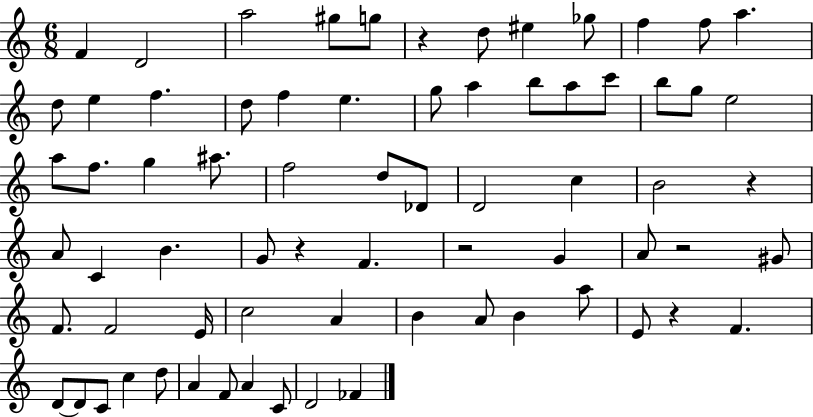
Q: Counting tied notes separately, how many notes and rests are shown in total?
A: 71